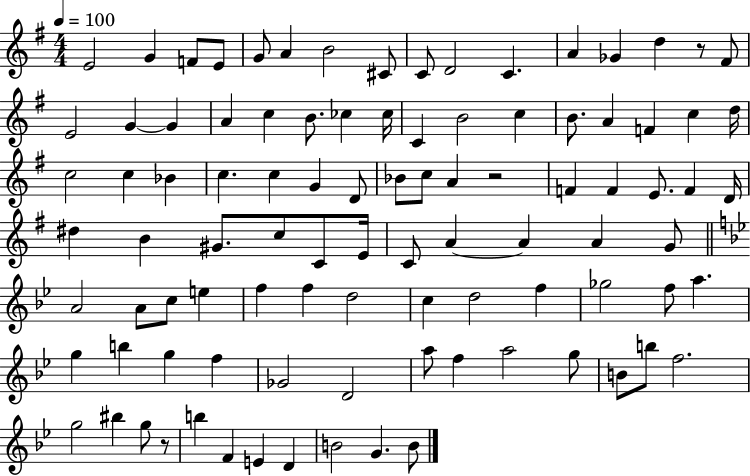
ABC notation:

X:1
T:
M:4/4
L:1/8
Q:1/4=100
K:G
E4 G2 =F E | G A2 B4 ^C | C D4 C3 | A2 _G2 d2 z F |
E4 G2- G2 | A2 c2 B3/2 _c2 _c/2 | C2 B4 c2 | B3/2 A2 =F2 c2 d/2 |
c4 c2 _B2 | c3 c2 G2 D | _B c A2 z4 | =F2 =F2 E3/2 =F2 D/2 |
^d2 B2 ^G3/2 c C E/2 | C A2- A2 A2 G ||
K:Bb
A4 A c =e2 | f2 f2 d4 | c2 d4 f2 | _g4 f a3 |
g2 =b2 g2 f2 | _G4 D4 | a f2 a4 g | =B =b f6 |
g4 ^b2 g z | =b2 F2 =E2 D2 | =B4 G3 =B |]